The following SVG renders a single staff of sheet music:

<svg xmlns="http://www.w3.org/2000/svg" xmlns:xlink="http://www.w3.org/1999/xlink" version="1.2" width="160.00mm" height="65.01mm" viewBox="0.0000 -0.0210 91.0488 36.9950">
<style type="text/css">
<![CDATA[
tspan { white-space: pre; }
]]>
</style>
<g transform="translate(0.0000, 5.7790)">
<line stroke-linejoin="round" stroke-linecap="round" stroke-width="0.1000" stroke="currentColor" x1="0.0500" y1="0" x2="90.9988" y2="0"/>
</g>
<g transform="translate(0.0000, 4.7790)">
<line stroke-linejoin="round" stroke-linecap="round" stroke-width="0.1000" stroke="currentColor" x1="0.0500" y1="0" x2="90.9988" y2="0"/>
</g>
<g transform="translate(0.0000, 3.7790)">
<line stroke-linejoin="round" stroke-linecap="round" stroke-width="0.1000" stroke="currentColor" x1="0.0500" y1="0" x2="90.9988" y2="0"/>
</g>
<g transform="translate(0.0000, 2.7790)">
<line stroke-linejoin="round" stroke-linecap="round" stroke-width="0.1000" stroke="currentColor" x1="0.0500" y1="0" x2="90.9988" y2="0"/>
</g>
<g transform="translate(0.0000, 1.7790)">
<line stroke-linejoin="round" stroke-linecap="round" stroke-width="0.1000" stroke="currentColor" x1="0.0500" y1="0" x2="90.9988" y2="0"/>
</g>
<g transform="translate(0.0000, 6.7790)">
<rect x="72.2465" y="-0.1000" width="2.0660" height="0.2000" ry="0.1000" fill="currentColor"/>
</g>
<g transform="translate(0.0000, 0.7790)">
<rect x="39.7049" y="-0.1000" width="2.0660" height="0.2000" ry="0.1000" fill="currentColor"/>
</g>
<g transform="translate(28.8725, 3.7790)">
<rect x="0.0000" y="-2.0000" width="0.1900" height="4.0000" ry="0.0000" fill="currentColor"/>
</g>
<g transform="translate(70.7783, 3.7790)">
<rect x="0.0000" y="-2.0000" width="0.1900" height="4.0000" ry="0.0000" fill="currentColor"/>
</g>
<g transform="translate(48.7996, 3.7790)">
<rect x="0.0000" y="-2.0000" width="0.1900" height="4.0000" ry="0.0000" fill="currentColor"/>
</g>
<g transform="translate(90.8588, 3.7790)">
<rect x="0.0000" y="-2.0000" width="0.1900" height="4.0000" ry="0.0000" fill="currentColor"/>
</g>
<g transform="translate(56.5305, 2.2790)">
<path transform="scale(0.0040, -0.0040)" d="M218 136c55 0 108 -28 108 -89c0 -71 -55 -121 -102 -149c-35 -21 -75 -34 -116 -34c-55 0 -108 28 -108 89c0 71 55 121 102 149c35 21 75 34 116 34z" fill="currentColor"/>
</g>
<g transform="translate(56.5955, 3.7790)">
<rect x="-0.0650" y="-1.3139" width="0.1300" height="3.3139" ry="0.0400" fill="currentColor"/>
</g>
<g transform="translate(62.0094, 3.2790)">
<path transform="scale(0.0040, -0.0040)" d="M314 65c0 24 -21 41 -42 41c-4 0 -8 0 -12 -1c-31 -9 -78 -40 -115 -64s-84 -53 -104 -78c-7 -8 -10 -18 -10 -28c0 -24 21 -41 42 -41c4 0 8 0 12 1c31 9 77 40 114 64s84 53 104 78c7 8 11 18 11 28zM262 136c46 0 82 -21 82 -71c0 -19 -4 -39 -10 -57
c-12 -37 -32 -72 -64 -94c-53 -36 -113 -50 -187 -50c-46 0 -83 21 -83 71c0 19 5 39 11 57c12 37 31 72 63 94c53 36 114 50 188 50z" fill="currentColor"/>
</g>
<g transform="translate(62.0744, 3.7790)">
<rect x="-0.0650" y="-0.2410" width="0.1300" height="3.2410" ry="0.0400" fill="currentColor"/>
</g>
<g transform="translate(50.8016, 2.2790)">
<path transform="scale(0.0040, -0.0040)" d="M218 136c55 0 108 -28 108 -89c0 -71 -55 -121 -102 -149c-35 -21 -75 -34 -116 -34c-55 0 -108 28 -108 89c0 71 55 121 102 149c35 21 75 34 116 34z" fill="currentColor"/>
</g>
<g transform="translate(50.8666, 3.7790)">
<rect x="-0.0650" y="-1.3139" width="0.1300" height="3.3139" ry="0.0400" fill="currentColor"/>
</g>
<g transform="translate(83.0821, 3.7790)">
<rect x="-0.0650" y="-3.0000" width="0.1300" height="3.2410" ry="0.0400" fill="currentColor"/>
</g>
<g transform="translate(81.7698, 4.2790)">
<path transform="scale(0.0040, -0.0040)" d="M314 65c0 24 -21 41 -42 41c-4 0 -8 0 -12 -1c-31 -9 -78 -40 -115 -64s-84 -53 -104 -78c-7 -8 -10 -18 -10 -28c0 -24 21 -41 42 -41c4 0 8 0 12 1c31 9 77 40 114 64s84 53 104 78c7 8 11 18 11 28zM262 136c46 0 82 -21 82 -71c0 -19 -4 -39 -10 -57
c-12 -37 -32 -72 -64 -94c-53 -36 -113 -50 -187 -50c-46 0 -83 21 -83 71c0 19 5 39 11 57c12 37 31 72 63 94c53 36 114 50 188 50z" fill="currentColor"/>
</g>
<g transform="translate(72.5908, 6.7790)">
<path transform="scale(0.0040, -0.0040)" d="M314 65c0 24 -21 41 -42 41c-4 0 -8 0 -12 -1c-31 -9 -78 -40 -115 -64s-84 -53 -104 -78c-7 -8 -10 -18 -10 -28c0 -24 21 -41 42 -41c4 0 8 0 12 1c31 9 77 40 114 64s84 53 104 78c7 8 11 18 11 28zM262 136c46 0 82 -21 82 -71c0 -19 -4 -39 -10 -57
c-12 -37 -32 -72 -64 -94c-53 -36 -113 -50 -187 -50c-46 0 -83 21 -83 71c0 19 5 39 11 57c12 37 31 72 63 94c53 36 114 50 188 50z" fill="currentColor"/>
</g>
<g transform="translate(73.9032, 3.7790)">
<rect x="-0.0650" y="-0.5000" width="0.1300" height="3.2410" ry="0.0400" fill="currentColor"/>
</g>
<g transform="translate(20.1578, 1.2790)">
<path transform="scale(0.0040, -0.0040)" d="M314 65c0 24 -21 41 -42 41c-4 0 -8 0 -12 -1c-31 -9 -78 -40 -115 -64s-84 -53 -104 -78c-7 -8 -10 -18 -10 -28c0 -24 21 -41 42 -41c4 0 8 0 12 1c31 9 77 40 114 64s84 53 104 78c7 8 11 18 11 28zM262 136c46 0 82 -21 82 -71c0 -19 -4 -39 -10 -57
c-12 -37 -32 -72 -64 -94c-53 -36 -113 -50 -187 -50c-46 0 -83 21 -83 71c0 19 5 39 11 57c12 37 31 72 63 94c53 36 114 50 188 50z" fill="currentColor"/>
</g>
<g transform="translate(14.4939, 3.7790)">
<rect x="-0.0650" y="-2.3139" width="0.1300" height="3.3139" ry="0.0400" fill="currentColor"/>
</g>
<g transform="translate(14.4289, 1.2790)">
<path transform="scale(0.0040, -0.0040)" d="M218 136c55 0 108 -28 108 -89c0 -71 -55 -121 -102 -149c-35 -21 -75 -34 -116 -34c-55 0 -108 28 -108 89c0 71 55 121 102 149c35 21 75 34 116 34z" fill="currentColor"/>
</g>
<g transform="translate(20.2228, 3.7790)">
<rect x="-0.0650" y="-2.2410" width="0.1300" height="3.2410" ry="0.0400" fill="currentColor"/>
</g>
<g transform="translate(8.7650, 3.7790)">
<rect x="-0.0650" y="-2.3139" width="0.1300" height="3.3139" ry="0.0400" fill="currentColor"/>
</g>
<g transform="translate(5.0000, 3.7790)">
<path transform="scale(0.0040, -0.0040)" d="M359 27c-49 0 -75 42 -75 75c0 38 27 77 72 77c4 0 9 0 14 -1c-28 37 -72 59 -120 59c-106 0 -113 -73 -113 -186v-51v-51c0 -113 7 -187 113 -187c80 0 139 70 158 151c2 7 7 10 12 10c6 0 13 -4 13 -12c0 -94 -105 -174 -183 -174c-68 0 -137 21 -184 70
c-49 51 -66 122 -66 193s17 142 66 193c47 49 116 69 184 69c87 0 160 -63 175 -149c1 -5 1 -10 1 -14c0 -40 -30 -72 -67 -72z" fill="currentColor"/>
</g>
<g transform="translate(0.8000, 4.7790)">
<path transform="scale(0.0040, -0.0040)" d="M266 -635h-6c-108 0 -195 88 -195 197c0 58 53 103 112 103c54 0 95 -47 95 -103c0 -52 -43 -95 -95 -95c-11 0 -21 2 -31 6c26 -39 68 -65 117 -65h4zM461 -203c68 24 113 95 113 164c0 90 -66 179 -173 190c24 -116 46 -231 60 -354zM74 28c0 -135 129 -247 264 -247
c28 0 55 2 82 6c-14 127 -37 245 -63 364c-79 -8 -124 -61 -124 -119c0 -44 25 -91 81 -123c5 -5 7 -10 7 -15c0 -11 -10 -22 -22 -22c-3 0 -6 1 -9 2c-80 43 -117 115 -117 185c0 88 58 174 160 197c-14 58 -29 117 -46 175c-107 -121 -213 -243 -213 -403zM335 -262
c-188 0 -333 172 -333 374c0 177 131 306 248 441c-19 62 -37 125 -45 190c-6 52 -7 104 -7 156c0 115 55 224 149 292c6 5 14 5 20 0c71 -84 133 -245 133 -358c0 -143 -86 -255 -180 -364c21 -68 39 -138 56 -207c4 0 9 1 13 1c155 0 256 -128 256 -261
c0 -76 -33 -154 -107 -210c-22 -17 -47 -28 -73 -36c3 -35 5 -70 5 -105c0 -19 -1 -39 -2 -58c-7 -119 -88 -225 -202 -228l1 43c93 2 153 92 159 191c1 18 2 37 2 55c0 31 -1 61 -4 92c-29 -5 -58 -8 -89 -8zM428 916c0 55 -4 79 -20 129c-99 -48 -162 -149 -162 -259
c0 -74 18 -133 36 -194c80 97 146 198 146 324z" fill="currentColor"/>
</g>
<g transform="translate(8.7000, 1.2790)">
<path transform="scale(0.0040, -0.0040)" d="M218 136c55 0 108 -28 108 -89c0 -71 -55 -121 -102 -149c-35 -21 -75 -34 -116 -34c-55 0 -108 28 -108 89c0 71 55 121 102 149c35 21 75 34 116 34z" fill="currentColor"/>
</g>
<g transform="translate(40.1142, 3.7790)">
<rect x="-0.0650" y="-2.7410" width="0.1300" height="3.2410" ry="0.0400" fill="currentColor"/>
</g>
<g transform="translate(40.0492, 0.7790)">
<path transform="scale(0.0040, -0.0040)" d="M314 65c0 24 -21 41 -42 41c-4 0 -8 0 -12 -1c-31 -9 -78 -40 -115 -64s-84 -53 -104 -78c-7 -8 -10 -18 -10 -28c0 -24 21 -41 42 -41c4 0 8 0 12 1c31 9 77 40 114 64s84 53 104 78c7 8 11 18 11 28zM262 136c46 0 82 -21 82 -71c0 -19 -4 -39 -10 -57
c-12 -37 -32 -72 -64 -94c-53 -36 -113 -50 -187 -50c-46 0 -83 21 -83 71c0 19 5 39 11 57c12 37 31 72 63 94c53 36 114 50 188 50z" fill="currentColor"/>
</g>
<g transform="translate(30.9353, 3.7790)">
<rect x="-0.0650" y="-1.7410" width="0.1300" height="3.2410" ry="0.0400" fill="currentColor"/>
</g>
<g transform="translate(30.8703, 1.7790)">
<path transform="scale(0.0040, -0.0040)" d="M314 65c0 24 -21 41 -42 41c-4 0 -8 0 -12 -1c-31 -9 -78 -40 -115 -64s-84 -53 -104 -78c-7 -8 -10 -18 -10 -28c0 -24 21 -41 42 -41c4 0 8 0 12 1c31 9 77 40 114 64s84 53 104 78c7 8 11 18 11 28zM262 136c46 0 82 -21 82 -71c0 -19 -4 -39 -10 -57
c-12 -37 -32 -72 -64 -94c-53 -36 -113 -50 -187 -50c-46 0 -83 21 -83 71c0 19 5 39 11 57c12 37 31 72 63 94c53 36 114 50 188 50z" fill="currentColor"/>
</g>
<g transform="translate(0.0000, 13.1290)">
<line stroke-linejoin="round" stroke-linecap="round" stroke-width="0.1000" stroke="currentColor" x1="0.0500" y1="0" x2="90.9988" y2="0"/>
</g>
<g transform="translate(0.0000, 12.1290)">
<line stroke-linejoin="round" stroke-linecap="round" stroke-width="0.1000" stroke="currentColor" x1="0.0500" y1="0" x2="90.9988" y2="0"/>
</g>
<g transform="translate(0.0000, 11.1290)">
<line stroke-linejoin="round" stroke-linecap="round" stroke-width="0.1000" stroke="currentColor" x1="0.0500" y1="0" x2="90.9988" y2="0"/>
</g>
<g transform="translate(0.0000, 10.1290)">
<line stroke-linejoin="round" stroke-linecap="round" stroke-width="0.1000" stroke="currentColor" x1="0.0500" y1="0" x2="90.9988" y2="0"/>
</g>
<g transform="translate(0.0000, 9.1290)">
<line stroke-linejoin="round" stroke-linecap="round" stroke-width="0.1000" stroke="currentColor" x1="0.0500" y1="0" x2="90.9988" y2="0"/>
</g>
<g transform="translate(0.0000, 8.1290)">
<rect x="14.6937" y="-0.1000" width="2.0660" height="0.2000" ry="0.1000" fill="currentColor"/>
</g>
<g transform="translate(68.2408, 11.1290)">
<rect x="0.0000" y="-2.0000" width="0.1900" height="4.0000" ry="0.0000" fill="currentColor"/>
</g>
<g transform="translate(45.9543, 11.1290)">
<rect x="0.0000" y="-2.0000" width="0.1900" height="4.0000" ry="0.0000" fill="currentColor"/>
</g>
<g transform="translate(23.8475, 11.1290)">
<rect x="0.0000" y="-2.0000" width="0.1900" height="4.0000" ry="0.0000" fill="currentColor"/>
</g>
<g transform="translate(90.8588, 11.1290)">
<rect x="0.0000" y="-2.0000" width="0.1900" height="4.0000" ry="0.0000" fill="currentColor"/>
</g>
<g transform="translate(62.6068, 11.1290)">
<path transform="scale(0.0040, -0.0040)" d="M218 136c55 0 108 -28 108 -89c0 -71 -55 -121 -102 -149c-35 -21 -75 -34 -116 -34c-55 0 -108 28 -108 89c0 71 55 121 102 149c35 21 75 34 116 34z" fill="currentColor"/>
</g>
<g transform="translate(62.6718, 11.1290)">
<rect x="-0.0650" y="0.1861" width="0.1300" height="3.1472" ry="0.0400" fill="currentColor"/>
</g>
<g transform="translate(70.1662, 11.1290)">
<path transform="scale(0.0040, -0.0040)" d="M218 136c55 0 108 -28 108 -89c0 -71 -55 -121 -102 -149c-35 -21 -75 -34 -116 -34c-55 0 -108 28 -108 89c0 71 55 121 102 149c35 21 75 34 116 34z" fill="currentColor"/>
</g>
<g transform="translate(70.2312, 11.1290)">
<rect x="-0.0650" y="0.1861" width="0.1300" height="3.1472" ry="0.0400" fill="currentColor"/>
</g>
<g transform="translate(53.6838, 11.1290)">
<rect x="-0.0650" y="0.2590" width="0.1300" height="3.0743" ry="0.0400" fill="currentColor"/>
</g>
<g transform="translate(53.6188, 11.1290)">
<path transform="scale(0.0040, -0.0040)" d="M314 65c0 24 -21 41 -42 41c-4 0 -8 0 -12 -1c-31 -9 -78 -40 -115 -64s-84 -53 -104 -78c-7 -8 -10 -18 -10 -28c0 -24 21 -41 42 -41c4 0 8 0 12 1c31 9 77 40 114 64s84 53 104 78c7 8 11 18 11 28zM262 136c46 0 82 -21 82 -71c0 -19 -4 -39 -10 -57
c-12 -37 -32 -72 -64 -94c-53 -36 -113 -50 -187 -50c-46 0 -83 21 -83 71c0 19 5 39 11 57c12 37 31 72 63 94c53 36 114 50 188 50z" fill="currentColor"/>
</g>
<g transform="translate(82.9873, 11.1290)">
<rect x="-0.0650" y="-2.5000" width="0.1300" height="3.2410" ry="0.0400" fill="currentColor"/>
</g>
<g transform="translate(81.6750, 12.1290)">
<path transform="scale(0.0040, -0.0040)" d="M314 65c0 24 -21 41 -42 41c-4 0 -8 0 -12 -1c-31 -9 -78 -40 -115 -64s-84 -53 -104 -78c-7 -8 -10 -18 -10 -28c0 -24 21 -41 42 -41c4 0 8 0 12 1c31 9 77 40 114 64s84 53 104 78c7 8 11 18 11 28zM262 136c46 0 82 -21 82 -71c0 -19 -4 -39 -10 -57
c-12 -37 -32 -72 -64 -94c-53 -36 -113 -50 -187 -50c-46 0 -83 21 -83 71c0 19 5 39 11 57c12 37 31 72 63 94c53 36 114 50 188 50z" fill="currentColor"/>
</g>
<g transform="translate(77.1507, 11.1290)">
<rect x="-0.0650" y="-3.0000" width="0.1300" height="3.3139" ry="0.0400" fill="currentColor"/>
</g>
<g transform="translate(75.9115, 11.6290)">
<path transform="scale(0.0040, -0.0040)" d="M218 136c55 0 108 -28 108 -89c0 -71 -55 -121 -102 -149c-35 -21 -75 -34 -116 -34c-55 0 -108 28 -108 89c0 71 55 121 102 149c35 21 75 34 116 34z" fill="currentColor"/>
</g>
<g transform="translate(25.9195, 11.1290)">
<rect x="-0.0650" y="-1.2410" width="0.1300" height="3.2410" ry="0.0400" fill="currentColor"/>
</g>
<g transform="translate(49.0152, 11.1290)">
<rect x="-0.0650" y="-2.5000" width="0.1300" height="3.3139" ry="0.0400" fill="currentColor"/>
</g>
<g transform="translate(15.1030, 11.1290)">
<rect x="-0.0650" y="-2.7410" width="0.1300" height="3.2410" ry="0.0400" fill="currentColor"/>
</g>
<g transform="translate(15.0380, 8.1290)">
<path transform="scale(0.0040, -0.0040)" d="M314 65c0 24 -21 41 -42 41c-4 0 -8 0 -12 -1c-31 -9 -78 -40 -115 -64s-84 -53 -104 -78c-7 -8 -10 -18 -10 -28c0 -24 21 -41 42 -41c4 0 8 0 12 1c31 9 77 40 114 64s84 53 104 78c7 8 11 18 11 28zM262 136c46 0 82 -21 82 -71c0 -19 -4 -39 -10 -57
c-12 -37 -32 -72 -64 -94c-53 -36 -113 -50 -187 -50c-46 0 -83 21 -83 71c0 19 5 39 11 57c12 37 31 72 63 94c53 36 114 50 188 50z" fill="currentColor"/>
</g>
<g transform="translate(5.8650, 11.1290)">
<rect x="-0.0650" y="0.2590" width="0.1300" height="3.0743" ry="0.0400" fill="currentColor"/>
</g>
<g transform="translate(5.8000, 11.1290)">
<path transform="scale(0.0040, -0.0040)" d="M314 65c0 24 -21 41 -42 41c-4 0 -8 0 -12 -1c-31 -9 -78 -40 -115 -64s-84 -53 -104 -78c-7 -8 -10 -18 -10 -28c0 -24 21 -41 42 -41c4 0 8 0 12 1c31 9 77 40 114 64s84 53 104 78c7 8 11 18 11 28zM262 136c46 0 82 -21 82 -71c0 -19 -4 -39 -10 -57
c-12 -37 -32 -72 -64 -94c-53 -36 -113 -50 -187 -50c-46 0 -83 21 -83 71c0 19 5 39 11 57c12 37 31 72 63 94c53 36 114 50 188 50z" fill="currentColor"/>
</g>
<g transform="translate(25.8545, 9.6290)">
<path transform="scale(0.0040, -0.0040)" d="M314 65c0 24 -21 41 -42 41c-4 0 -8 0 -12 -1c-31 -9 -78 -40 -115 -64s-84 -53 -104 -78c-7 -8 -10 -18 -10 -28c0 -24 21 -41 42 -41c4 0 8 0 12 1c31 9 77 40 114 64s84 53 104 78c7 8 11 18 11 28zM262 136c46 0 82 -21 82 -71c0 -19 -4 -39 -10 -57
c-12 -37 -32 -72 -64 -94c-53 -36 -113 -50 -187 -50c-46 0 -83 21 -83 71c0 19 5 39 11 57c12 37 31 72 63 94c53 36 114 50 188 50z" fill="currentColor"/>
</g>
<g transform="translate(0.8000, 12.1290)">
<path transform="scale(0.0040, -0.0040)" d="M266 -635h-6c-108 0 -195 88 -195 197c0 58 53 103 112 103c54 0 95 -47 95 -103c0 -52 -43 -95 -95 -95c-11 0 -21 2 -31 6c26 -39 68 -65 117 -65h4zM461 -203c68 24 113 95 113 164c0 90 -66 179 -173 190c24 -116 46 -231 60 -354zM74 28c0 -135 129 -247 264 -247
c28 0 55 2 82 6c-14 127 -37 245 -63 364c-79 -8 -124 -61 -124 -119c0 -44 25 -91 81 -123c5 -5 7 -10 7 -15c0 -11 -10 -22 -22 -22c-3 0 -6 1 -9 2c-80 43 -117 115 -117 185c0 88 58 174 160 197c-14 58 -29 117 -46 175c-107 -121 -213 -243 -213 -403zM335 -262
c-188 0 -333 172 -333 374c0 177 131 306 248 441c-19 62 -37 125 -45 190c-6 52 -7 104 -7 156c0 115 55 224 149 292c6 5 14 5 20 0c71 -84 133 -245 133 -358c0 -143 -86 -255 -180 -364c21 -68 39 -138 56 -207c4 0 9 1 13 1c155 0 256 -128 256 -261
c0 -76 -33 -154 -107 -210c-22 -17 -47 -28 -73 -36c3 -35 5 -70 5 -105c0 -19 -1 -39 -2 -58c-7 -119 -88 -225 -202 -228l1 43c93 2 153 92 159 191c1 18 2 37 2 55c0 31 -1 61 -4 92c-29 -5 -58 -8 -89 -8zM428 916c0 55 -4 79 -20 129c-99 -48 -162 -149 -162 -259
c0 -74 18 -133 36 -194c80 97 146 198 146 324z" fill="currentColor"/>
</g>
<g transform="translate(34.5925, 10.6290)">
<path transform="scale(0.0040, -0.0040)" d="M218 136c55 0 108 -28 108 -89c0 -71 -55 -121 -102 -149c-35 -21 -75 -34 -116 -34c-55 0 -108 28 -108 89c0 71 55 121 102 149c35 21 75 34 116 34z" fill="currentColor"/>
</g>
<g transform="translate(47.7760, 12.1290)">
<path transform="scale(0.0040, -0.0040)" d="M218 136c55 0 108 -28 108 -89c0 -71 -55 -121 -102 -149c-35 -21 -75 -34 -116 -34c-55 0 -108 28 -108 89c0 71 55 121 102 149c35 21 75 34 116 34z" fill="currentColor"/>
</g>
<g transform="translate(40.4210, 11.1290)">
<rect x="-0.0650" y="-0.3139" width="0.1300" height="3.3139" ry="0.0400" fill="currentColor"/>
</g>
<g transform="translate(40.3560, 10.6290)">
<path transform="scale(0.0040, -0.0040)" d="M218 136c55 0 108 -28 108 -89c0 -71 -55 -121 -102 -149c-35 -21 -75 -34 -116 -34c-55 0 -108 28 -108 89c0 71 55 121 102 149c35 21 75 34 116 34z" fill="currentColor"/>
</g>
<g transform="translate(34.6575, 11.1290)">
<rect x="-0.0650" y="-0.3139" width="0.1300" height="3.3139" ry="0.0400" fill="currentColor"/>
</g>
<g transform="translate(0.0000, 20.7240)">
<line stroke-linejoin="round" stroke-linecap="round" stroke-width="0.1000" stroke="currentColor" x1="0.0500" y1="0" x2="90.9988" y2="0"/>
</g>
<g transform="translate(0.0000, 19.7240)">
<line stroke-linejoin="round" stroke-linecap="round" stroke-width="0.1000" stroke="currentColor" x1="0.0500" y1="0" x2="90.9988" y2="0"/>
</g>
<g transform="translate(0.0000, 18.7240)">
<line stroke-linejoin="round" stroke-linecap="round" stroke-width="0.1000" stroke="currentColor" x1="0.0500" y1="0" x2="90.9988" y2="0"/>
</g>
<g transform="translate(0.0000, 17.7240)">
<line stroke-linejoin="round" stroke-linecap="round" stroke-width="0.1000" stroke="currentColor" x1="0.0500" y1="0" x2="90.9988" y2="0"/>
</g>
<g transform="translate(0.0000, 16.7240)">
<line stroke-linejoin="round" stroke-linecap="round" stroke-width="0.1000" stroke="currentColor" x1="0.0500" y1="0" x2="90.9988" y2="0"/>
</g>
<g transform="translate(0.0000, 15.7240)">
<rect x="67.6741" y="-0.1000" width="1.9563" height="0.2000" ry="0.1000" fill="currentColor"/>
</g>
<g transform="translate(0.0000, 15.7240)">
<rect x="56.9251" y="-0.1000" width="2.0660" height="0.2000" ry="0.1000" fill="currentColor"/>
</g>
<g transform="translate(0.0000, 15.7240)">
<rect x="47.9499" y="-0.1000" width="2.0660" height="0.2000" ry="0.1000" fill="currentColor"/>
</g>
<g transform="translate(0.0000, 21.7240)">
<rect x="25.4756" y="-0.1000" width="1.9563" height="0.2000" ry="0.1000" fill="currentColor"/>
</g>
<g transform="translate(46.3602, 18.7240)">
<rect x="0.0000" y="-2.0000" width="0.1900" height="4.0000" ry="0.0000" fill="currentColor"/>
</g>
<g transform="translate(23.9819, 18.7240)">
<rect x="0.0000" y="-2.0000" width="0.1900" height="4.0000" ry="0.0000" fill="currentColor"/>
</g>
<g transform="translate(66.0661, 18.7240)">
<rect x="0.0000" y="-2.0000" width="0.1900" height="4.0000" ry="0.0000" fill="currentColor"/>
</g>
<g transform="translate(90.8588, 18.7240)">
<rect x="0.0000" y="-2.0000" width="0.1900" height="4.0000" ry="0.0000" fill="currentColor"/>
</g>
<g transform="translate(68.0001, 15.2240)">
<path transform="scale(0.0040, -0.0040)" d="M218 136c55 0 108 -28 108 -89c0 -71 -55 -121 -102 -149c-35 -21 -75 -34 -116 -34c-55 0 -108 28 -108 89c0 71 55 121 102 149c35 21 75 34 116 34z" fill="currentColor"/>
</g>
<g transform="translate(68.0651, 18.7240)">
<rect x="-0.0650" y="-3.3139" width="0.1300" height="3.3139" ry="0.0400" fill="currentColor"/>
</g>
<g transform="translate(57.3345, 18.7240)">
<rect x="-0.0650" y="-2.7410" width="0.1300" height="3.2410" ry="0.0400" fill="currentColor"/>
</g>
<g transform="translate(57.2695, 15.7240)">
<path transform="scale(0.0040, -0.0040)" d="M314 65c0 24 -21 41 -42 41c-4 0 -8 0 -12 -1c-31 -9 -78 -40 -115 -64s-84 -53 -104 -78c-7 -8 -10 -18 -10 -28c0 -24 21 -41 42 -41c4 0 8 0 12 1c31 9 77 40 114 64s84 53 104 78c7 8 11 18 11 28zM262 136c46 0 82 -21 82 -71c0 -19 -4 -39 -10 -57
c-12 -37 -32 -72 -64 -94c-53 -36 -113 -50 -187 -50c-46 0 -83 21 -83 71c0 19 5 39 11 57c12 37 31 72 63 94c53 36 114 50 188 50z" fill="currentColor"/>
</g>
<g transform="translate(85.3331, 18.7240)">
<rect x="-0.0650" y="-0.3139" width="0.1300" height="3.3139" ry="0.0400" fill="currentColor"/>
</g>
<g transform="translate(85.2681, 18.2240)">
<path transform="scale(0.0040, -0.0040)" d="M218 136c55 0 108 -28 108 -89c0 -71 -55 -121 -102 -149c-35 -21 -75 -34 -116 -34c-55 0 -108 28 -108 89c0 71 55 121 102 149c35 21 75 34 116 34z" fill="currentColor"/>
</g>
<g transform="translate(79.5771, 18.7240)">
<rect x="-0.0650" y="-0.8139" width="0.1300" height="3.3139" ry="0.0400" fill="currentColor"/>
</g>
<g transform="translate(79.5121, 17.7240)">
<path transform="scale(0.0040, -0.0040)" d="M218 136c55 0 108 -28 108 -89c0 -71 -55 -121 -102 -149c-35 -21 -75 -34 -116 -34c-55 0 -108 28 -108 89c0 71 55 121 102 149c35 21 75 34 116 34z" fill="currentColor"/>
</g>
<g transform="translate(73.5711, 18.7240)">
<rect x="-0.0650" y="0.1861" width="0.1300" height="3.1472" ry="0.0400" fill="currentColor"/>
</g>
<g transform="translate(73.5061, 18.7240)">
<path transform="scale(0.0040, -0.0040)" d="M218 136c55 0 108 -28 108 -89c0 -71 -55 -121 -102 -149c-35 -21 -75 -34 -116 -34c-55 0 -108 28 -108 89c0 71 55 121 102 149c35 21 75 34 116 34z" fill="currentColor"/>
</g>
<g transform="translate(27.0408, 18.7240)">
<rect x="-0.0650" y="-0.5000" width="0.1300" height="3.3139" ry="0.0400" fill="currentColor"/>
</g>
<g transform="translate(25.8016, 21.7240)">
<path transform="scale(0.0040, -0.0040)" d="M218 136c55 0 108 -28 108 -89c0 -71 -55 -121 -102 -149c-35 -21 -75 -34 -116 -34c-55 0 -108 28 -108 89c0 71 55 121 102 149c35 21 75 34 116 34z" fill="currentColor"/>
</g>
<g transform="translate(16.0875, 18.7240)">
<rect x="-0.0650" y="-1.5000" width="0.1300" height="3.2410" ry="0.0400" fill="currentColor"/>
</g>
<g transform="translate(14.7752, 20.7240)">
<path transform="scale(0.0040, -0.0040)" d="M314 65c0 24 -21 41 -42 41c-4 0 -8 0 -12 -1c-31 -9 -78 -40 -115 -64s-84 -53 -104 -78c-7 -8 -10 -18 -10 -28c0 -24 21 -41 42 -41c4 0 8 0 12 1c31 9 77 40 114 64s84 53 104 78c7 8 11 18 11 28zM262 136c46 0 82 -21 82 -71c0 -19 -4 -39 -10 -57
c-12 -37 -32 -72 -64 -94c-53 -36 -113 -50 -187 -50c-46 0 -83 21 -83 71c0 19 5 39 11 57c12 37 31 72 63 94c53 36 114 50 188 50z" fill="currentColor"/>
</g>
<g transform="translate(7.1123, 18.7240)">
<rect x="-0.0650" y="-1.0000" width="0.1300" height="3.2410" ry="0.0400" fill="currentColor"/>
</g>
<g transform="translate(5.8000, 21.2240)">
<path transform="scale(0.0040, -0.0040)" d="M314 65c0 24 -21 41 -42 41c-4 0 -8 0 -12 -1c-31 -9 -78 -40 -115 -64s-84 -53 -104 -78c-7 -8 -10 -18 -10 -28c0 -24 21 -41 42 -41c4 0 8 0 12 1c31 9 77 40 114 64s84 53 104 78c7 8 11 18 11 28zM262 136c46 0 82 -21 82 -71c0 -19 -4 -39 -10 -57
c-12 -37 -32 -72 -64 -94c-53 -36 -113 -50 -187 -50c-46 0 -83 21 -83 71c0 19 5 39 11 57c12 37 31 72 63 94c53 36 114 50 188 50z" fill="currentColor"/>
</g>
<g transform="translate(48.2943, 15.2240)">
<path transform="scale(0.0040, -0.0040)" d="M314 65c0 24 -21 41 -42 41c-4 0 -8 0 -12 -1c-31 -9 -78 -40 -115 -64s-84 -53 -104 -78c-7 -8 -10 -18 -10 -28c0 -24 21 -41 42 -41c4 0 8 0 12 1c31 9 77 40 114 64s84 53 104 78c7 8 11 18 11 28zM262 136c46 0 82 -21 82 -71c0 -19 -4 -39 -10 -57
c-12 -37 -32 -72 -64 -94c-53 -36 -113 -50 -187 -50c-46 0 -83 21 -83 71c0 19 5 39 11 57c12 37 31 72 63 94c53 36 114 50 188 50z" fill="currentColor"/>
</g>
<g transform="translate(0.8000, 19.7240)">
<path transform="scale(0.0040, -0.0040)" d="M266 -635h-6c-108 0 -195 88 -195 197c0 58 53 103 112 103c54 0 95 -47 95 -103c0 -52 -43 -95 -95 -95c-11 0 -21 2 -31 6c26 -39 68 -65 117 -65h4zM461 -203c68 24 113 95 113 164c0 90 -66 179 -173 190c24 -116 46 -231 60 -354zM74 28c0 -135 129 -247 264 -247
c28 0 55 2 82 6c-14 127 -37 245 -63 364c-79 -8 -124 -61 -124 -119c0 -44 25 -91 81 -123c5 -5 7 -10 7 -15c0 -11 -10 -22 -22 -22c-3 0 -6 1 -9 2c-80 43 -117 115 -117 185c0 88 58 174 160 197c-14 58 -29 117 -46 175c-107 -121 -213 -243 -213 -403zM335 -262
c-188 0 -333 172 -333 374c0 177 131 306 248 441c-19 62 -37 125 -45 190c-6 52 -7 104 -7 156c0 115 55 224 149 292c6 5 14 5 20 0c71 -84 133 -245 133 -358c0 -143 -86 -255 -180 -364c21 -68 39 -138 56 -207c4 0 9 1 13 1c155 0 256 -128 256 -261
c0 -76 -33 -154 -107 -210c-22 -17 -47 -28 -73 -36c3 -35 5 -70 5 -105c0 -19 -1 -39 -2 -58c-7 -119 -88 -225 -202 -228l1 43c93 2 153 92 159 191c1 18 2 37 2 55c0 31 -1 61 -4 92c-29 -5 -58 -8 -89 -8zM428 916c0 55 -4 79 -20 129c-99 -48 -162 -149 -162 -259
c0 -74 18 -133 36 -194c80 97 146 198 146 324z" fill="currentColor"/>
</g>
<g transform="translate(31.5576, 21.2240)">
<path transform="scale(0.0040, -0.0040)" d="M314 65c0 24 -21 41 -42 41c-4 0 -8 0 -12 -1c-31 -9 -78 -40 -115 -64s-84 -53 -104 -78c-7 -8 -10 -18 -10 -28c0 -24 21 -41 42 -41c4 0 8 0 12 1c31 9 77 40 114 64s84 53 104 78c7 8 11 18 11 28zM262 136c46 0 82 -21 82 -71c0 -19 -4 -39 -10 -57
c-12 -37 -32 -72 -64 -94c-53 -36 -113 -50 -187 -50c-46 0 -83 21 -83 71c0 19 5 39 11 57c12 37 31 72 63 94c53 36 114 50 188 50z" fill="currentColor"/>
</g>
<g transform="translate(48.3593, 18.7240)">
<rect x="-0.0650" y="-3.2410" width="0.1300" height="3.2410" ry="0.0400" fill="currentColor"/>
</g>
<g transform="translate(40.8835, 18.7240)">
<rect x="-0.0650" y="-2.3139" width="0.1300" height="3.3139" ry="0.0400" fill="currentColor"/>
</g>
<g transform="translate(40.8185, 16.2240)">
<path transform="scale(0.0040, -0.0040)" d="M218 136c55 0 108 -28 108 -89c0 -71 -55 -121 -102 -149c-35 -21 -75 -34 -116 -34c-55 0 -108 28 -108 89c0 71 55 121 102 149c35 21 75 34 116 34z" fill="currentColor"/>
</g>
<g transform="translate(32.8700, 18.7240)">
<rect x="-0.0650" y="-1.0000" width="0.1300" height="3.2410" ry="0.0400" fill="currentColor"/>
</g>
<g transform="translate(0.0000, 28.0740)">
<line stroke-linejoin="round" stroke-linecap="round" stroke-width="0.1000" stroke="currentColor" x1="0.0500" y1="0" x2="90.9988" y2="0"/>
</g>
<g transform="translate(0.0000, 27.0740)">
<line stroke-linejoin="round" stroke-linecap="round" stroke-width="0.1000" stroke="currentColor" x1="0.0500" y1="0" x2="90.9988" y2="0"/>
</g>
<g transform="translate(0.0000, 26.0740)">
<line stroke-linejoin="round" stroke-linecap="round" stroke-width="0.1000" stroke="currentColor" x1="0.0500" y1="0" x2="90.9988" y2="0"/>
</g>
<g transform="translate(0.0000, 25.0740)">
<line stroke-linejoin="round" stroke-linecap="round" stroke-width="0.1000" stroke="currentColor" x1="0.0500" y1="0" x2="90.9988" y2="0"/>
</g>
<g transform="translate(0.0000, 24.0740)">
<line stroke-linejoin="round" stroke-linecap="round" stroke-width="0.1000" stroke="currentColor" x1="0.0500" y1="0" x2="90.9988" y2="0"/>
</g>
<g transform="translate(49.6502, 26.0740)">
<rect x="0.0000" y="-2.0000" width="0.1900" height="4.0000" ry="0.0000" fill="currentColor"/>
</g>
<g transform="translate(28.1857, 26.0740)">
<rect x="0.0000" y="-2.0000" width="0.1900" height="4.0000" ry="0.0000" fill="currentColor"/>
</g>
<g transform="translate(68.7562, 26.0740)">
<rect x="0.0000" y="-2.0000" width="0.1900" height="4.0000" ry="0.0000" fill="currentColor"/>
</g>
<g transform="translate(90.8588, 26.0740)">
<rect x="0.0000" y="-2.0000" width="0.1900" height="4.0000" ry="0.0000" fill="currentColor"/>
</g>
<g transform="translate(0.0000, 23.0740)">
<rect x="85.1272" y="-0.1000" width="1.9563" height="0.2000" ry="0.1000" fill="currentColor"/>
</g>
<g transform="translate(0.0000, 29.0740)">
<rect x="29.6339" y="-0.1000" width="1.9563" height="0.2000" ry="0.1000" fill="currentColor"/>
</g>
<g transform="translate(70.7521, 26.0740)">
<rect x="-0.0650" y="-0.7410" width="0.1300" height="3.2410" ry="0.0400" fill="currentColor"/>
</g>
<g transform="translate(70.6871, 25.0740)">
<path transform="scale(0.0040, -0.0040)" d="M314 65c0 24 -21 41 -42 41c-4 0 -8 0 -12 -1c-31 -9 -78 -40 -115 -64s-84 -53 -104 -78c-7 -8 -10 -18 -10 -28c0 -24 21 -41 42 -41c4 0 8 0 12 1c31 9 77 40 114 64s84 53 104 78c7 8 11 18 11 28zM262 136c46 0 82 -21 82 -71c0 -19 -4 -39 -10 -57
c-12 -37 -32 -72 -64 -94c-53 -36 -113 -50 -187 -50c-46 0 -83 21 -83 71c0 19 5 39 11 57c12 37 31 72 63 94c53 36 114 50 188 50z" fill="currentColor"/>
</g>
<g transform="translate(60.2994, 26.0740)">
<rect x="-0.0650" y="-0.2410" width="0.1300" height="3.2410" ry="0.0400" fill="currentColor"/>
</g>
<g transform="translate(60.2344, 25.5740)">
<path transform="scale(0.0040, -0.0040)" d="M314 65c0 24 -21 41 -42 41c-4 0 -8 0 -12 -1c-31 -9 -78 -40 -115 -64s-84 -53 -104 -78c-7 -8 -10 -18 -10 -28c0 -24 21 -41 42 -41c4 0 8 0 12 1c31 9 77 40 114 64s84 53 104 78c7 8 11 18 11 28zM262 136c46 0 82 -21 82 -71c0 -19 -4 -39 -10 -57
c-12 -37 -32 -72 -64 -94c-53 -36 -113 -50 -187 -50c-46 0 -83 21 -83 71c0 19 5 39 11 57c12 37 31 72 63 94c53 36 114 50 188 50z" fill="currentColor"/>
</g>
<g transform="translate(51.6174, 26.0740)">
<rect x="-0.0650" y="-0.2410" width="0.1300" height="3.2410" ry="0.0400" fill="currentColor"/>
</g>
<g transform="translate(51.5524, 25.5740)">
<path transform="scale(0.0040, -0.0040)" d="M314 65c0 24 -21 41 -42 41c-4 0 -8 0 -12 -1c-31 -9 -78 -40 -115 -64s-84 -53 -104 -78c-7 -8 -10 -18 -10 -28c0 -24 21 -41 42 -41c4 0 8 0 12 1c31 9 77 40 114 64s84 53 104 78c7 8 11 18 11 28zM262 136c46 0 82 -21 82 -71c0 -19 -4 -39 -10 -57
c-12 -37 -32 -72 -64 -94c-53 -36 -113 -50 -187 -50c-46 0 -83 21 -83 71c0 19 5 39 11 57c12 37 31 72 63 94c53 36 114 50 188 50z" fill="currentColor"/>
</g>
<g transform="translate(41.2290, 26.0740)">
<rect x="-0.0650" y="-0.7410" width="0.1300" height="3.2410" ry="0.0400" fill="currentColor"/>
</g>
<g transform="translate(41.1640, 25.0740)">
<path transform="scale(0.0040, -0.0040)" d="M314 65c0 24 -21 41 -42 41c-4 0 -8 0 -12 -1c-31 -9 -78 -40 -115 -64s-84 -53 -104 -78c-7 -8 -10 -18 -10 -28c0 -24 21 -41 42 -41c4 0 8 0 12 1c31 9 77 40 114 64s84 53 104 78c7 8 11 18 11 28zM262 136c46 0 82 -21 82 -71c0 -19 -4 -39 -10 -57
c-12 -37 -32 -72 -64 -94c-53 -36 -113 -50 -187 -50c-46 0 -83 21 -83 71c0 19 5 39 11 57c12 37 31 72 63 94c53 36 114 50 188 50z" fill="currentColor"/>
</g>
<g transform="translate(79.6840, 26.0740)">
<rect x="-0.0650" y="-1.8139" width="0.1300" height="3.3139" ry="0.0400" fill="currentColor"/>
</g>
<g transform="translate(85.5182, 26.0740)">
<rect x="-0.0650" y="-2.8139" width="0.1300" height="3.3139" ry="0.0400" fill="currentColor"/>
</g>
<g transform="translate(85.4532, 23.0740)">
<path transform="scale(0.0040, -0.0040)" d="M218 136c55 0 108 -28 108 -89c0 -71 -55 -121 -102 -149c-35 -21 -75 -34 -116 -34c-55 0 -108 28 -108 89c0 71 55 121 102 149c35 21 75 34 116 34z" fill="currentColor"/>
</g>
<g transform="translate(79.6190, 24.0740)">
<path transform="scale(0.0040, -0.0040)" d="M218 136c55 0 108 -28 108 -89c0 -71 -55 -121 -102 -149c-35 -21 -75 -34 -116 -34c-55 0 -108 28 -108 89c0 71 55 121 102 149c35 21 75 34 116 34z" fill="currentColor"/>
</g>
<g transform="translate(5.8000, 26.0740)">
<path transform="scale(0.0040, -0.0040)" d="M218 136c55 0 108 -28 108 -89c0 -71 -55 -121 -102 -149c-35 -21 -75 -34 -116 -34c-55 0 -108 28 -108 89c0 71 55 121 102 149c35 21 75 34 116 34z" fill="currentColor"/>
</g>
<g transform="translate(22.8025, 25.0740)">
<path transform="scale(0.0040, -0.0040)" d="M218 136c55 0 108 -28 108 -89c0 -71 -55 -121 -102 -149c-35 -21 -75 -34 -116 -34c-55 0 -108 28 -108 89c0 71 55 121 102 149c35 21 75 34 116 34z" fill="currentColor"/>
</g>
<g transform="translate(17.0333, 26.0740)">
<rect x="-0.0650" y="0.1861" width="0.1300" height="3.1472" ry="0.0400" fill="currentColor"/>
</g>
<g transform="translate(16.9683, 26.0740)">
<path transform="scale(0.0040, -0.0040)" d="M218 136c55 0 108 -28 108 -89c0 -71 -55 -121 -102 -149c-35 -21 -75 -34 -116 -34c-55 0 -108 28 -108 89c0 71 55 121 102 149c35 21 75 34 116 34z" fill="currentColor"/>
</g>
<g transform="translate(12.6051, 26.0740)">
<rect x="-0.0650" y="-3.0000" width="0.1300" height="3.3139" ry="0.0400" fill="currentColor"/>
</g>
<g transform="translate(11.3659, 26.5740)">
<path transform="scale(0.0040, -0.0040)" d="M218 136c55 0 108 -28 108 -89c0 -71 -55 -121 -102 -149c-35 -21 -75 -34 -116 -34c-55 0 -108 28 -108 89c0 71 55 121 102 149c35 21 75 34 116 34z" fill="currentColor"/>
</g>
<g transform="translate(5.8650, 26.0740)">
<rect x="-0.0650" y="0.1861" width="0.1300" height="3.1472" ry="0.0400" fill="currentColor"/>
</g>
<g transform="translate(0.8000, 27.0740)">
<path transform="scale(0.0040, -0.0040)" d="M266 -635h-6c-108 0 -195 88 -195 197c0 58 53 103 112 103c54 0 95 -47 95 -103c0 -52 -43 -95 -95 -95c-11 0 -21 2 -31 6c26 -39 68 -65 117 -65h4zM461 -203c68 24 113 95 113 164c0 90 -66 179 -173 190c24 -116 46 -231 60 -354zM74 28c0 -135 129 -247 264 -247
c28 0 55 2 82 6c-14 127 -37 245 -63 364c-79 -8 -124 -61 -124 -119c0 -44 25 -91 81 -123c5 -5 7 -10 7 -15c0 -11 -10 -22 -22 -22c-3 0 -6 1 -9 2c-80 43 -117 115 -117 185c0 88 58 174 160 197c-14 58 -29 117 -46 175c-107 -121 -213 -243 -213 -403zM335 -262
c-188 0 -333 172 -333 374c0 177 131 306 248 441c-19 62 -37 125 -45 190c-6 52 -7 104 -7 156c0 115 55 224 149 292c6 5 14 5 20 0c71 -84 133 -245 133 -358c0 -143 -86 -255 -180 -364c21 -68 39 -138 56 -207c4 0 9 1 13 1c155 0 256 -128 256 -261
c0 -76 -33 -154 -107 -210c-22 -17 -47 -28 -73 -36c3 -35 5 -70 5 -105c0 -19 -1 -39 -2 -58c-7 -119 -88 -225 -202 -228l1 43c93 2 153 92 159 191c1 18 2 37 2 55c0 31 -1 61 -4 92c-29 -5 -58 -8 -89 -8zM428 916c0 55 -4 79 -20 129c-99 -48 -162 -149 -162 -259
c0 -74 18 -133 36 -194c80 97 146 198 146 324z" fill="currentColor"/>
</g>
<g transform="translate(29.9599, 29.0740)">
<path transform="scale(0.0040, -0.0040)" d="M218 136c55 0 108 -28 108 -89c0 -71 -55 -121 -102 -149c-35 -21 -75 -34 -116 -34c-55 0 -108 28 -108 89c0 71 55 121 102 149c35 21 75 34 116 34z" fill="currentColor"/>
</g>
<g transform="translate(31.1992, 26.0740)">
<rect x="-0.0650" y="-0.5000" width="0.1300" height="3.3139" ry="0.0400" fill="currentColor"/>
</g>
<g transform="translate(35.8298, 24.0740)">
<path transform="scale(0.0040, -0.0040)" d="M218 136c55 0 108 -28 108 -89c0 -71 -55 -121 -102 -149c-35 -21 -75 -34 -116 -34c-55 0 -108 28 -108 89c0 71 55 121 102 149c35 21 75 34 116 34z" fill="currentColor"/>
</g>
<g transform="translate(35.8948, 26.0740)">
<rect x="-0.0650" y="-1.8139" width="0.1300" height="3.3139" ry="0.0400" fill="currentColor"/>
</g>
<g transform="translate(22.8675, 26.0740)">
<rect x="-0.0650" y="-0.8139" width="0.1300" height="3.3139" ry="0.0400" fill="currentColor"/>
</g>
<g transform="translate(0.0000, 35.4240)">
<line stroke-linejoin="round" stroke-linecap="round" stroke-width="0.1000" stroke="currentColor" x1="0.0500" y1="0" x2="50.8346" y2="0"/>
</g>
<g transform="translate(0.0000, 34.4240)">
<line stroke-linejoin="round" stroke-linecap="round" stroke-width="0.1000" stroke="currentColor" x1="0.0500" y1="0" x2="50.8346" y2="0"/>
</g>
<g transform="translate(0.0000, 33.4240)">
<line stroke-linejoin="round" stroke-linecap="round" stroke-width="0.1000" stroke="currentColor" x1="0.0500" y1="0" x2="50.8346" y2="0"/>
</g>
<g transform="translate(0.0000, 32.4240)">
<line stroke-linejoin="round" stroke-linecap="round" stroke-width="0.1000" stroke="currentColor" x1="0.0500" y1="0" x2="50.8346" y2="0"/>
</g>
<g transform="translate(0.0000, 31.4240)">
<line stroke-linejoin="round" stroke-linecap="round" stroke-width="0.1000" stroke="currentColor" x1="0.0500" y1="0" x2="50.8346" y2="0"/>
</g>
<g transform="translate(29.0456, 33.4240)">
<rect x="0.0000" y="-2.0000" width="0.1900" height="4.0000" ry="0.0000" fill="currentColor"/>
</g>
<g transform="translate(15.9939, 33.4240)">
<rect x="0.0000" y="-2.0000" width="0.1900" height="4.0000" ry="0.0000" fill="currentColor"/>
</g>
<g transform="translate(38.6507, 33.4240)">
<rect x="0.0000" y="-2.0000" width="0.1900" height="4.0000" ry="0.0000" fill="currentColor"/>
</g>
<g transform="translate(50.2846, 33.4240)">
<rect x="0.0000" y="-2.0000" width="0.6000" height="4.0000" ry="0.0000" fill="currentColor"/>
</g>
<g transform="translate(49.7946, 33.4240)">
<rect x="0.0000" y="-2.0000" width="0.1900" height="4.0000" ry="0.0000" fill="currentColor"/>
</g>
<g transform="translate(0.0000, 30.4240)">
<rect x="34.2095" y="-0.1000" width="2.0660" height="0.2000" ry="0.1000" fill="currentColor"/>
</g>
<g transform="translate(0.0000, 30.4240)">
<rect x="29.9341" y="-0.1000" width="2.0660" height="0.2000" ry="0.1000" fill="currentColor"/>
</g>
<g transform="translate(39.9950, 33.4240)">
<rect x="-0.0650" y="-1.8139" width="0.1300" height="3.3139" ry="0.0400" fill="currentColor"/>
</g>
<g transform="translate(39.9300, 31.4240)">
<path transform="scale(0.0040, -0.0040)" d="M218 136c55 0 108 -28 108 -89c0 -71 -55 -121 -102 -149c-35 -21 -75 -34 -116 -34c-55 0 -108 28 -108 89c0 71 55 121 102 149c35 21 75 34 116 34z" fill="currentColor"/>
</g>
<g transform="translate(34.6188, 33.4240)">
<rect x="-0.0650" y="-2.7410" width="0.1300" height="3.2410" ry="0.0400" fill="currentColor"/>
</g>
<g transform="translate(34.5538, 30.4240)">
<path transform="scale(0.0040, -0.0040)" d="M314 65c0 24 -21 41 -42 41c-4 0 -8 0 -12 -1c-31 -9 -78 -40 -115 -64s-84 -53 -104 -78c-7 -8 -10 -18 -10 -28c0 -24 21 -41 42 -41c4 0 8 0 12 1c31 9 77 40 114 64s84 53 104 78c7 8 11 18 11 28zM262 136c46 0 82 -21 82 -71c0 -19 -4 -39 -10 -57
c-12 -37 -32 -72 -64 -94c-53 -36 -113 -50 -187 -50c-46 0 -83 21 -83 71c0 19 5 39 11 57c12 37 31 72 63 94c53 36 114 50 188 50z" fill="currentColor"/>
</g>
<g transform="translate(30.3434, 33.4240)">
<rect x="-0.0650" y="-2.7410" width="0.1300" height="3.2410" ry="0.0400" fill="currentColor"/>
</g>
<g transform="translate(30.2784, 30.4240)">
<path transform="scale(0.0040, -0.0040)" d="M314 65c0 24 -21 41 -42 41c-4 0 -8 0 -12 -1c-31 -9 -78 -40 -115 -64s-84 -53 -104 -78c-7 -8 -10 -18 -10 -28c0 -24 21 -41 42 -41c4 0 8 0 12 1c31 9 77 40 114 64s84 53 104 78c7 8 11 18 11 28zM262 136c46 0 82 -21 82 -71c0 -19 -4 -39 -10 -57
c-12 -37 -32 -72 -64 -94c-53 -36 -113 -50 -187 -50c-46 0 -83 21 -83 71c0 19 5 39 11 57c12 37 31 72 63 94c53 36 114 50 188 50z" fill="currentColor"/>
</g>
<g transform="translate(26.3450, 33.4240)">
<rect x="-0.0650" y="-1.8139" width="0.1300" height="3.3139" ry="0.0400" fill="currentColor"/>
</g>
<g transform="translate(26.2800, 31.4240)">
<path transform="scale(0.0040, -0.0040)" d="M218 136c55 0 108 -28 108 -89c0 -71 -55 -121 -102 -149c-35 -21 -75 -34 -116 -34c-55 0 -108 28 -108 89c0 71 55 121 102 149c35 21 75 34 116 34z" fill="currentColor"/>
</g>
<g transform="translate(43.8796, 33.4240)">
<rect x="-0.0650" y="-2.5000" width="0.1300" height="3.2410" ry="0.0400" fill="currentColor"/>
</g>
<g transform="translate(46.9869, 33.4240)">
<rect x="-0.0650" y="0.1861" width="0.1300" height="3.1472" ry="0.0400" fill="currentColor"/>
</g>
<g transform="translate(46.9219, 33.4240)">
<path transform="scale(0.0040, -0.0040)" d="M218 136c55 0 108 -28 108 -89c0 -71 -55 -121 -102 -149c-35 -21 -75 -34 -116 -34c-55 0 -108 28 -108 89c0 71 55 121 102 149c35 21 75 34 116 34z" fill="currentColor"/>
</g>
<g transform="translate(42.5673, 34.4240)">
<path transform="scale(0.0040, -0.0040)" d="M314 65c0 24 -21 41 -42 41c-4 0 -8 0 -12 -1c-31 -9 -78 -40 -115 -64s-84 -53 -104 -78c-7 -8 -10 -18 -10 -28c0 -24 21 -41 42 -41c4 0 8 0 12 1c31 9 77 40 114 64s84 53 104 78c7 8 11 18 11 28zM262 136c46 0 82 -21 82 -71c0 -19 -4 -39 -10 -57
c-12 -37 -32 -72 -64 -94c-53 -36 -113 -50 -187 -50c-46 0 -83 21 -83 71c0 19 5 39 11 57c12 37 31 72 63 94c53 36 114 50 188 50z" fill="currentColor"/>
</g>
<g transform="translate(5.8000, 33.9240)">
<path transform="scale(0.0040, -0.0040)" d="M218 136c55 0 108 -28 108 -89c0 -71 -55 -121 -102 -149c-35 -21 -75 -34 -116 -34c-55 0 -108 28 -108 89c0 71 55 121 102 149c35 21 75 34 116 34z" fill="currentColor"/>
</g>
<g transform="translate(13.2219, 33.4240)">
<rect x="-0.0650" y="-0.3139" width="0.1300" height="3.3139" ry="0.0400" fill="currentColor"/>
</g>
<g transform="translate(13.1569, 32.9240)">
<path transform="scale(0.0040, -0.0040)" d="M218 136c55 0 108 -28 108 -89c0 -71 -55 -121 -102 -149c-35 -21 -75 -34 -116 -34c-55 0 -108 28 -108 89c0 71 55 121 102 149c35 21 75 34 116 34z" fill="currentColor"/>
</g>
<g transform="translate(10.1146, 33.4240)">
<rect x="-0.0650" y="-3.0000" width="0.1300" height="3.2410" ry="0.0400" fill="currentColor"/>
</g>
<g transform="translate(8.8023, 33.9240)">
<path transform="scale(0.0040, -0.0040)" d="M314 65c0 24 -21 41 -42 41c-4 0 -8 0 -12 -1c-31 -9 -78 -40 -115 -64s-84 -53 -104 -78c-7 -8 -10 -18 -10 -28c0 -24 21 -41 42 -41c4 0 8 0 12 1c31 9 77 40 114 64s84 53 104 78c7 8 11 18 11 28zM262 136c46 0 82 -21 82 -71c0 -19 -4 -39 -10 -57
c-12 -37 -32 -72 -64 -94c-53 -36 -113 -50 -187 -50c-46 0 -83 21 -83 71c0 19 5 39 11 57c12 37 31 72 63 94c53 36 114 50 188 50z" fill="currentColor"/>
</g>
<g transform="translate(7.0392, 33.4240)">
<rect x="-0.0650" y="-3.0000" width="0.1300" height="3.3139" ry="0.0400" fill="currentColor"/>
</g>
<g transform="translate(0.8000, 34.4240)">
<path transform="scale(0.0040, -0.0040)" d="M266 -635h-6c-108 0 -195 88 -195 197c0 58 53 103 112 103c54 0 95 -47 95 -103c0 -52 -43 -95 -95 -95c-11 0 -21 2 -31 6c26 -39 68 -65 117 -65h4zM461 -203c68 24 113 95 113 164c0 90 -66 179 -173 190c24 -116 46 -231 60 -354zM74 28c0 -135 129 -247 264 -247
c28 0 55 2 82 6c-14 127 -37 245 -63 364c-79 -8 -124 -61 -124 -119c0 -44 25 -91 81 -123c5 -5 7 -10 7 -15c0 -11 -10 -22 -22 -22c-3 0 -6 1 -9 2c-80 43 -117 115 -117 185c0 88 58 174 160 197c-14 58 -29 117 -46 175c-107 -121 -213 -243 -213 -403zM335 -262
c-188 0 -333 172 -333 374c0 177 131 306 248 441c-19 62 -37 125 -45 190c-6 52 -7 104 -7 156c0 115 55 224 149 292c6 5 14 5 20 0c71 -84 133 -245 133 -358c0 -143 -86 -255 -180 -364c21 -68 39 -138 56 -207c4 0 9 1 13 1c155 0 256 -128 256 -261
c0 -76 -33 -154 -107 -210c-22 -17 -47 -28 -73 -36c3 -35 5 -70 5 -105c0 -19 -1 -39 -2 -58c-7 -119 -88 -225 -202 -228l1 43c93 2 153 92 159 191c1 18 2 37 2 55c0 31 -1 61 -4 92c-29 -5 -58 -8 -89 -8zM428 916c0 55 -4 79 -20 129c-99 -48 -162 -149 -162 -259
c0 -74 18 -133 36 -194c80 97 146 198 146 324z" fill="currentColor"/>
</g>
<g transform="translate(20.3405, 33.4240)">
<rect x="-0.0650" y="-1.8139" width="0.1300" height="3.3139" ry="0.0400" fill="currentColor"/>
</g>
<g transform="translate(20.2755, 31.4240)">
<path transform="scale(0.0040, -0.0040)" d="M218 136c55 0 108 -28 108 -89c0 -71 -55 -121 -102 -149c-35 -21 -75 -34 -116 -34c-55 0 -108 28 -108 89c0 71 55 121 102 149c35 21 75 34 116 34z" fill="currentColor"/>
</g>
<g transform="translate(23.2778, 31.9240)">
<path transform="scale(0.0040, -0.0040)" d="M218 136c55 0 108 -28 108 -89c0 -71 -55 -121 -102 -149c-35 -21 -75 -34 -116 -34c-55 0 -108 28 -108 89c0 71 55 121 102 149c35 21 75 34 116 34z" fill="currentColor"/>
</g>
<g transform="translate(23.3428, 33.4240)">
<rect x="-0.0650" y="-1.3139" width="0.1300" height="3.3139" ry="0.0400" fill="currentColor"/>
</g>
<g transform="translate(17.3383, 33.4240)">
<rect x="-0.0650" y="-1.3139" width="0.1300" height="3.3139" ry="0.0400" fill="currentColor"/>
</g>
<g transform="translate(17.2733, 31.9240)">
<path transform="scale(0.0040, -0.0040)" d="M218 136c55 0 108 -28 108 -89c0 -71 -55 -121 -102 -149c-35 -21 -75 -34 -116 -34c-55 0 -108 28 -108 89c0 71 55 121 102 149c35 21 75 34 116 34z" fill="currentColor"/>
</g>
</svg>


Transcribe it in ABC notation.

X:1
T:
M:C
L:1/8
K:C
g2 g2 g4 | f4 a4 | e2 e2 c4 | C4 A4 |
B4 a4 | e4 c2 c2 | G2 B4 B2 | B2 A2 G4 |
D4 E4 | C2 D4 g2 | b4 a4 | b2 B2 d2 c2 |
B2 A2 B2 d2 | C2 f2 d4 | c4 c4 | d4 f2 a2 |
A2 A4 c2 | e2 f2 e2 f2 | a4 a4 | f2 G4 B2 |]